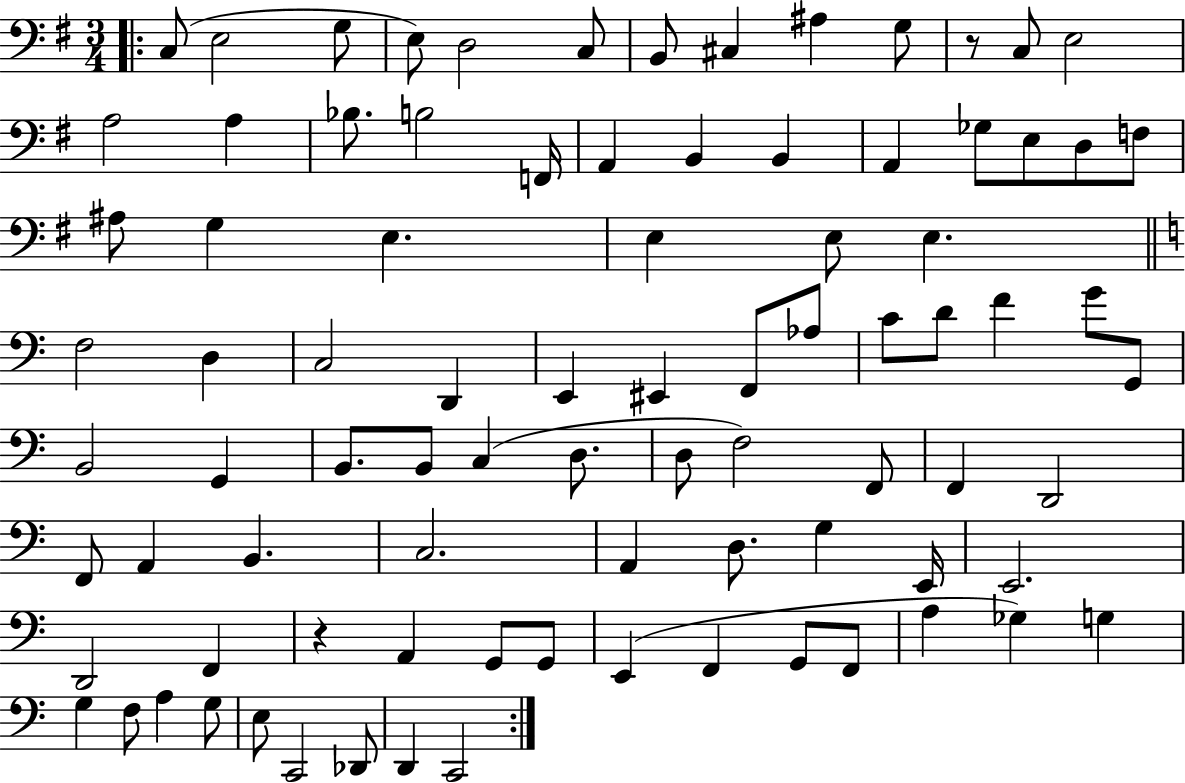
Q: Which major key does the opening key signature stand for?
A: G major